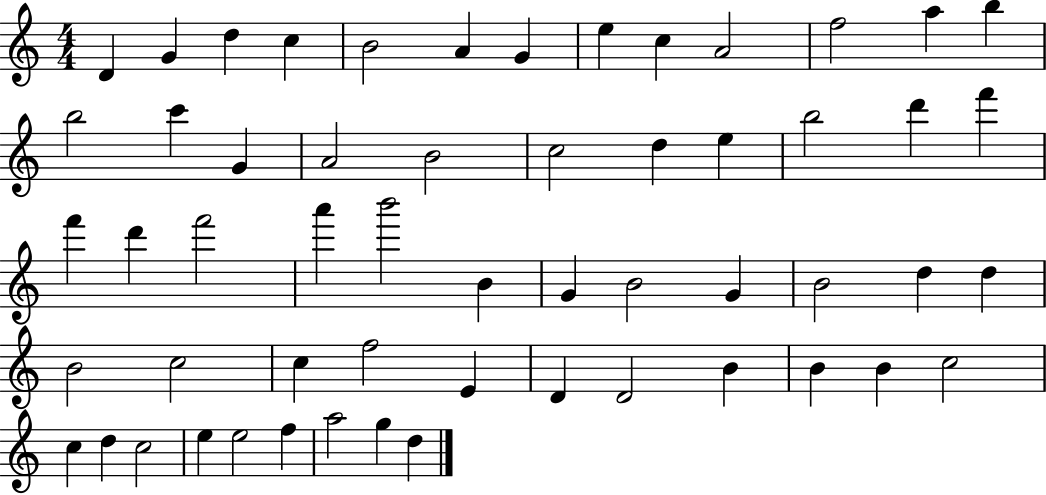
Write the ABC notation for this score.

X:1
T:
M:4/4
L:1/8
K:C
D2 G2 d2 c2 | B4 A2 G2 | e2 c2 A4 | f4 a2 b2 |
b4 c'2 G2 | A4 B4 | c4 d2 e2 | b4 d'2 f'2 |
f'2 d'2 f'4 | a'2 b'4 B2 | G2 B4 G2 | B4 d2 d2 |
B4 c4 | c2 f4 E2 | D2 D4 B2 | B2 B2 c4 |
c2 d2 c4 | e2 e4 f2 | a4 g2 d2 |]